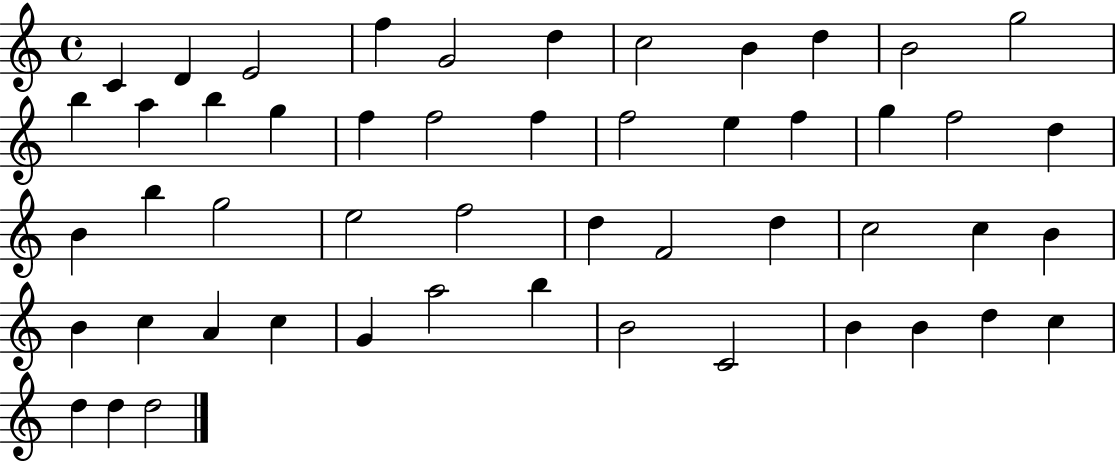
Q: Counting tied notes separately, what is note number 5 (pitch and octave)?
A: G4